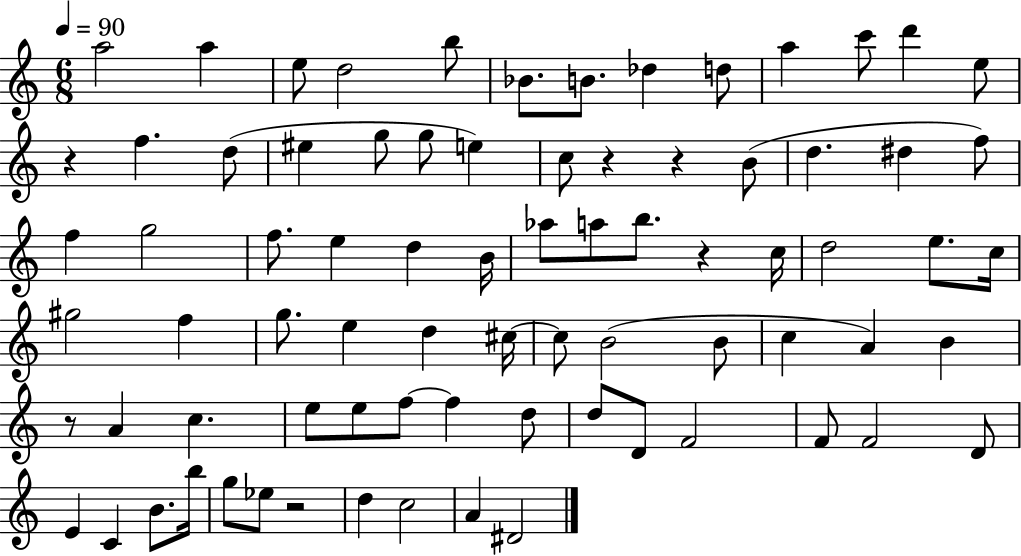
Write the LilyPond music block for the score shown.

{
  \clef treble
  \numericTimeSignature
  \time 6/8
  \key c \major
  \tempo 4 = 90
  a''2 a''4 | e''8 d''2 b''8 | bes'8. b'8. des''4 d''8 | a''4 c'''8 d'''4 e''8 | \break r4 f''4. d''8( | eis''4 g''8 g''8 e''4) | c''8 r4 r4 b'8( | d''4. dis''4 f''8) | \break f''4 g''2 | f''8. e''4 d''4 b'16 | aes''8 a''8 b''8. r4 c''16 | d''2 e''8. c''16 | \break gis''2 f''4 | g''8. e''4 d''4 cis''16~ | cis''8 b'2( b'8 | c''4 a'4) b'4 | \break r8 a'4 c''4. | e''8 e''8 f''8~ f''4 d''8 | d''8 d'8 f'2 | f'8 f'2 d'8 | \break e'4 c'4 b'8. b''16 | g''8 ees''8 r2 | d''4 c''2 | a'4 dis'2 | \break \bar "|."
}